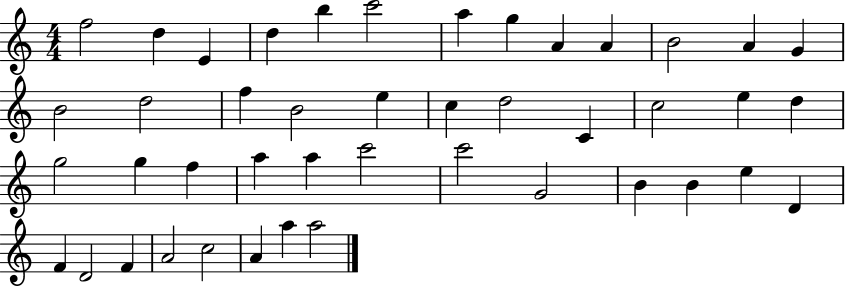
F5/h D5/q E4/q D5/q B5/q C6/h A5/q G5/q A4/q A4/q B4/h A4/q G4/q B4/h D5/h F5/q B4/h E5/q C5/q D5/h C4/q C5/h E5/q D5/q G5/h G5/q F5/q A5/q A5/q C6/h C6/h G4/h B4/q B4/q E5/q D4/q F4/q D4/h F4/q A4/h C5/h A4/q A5/q A5/h